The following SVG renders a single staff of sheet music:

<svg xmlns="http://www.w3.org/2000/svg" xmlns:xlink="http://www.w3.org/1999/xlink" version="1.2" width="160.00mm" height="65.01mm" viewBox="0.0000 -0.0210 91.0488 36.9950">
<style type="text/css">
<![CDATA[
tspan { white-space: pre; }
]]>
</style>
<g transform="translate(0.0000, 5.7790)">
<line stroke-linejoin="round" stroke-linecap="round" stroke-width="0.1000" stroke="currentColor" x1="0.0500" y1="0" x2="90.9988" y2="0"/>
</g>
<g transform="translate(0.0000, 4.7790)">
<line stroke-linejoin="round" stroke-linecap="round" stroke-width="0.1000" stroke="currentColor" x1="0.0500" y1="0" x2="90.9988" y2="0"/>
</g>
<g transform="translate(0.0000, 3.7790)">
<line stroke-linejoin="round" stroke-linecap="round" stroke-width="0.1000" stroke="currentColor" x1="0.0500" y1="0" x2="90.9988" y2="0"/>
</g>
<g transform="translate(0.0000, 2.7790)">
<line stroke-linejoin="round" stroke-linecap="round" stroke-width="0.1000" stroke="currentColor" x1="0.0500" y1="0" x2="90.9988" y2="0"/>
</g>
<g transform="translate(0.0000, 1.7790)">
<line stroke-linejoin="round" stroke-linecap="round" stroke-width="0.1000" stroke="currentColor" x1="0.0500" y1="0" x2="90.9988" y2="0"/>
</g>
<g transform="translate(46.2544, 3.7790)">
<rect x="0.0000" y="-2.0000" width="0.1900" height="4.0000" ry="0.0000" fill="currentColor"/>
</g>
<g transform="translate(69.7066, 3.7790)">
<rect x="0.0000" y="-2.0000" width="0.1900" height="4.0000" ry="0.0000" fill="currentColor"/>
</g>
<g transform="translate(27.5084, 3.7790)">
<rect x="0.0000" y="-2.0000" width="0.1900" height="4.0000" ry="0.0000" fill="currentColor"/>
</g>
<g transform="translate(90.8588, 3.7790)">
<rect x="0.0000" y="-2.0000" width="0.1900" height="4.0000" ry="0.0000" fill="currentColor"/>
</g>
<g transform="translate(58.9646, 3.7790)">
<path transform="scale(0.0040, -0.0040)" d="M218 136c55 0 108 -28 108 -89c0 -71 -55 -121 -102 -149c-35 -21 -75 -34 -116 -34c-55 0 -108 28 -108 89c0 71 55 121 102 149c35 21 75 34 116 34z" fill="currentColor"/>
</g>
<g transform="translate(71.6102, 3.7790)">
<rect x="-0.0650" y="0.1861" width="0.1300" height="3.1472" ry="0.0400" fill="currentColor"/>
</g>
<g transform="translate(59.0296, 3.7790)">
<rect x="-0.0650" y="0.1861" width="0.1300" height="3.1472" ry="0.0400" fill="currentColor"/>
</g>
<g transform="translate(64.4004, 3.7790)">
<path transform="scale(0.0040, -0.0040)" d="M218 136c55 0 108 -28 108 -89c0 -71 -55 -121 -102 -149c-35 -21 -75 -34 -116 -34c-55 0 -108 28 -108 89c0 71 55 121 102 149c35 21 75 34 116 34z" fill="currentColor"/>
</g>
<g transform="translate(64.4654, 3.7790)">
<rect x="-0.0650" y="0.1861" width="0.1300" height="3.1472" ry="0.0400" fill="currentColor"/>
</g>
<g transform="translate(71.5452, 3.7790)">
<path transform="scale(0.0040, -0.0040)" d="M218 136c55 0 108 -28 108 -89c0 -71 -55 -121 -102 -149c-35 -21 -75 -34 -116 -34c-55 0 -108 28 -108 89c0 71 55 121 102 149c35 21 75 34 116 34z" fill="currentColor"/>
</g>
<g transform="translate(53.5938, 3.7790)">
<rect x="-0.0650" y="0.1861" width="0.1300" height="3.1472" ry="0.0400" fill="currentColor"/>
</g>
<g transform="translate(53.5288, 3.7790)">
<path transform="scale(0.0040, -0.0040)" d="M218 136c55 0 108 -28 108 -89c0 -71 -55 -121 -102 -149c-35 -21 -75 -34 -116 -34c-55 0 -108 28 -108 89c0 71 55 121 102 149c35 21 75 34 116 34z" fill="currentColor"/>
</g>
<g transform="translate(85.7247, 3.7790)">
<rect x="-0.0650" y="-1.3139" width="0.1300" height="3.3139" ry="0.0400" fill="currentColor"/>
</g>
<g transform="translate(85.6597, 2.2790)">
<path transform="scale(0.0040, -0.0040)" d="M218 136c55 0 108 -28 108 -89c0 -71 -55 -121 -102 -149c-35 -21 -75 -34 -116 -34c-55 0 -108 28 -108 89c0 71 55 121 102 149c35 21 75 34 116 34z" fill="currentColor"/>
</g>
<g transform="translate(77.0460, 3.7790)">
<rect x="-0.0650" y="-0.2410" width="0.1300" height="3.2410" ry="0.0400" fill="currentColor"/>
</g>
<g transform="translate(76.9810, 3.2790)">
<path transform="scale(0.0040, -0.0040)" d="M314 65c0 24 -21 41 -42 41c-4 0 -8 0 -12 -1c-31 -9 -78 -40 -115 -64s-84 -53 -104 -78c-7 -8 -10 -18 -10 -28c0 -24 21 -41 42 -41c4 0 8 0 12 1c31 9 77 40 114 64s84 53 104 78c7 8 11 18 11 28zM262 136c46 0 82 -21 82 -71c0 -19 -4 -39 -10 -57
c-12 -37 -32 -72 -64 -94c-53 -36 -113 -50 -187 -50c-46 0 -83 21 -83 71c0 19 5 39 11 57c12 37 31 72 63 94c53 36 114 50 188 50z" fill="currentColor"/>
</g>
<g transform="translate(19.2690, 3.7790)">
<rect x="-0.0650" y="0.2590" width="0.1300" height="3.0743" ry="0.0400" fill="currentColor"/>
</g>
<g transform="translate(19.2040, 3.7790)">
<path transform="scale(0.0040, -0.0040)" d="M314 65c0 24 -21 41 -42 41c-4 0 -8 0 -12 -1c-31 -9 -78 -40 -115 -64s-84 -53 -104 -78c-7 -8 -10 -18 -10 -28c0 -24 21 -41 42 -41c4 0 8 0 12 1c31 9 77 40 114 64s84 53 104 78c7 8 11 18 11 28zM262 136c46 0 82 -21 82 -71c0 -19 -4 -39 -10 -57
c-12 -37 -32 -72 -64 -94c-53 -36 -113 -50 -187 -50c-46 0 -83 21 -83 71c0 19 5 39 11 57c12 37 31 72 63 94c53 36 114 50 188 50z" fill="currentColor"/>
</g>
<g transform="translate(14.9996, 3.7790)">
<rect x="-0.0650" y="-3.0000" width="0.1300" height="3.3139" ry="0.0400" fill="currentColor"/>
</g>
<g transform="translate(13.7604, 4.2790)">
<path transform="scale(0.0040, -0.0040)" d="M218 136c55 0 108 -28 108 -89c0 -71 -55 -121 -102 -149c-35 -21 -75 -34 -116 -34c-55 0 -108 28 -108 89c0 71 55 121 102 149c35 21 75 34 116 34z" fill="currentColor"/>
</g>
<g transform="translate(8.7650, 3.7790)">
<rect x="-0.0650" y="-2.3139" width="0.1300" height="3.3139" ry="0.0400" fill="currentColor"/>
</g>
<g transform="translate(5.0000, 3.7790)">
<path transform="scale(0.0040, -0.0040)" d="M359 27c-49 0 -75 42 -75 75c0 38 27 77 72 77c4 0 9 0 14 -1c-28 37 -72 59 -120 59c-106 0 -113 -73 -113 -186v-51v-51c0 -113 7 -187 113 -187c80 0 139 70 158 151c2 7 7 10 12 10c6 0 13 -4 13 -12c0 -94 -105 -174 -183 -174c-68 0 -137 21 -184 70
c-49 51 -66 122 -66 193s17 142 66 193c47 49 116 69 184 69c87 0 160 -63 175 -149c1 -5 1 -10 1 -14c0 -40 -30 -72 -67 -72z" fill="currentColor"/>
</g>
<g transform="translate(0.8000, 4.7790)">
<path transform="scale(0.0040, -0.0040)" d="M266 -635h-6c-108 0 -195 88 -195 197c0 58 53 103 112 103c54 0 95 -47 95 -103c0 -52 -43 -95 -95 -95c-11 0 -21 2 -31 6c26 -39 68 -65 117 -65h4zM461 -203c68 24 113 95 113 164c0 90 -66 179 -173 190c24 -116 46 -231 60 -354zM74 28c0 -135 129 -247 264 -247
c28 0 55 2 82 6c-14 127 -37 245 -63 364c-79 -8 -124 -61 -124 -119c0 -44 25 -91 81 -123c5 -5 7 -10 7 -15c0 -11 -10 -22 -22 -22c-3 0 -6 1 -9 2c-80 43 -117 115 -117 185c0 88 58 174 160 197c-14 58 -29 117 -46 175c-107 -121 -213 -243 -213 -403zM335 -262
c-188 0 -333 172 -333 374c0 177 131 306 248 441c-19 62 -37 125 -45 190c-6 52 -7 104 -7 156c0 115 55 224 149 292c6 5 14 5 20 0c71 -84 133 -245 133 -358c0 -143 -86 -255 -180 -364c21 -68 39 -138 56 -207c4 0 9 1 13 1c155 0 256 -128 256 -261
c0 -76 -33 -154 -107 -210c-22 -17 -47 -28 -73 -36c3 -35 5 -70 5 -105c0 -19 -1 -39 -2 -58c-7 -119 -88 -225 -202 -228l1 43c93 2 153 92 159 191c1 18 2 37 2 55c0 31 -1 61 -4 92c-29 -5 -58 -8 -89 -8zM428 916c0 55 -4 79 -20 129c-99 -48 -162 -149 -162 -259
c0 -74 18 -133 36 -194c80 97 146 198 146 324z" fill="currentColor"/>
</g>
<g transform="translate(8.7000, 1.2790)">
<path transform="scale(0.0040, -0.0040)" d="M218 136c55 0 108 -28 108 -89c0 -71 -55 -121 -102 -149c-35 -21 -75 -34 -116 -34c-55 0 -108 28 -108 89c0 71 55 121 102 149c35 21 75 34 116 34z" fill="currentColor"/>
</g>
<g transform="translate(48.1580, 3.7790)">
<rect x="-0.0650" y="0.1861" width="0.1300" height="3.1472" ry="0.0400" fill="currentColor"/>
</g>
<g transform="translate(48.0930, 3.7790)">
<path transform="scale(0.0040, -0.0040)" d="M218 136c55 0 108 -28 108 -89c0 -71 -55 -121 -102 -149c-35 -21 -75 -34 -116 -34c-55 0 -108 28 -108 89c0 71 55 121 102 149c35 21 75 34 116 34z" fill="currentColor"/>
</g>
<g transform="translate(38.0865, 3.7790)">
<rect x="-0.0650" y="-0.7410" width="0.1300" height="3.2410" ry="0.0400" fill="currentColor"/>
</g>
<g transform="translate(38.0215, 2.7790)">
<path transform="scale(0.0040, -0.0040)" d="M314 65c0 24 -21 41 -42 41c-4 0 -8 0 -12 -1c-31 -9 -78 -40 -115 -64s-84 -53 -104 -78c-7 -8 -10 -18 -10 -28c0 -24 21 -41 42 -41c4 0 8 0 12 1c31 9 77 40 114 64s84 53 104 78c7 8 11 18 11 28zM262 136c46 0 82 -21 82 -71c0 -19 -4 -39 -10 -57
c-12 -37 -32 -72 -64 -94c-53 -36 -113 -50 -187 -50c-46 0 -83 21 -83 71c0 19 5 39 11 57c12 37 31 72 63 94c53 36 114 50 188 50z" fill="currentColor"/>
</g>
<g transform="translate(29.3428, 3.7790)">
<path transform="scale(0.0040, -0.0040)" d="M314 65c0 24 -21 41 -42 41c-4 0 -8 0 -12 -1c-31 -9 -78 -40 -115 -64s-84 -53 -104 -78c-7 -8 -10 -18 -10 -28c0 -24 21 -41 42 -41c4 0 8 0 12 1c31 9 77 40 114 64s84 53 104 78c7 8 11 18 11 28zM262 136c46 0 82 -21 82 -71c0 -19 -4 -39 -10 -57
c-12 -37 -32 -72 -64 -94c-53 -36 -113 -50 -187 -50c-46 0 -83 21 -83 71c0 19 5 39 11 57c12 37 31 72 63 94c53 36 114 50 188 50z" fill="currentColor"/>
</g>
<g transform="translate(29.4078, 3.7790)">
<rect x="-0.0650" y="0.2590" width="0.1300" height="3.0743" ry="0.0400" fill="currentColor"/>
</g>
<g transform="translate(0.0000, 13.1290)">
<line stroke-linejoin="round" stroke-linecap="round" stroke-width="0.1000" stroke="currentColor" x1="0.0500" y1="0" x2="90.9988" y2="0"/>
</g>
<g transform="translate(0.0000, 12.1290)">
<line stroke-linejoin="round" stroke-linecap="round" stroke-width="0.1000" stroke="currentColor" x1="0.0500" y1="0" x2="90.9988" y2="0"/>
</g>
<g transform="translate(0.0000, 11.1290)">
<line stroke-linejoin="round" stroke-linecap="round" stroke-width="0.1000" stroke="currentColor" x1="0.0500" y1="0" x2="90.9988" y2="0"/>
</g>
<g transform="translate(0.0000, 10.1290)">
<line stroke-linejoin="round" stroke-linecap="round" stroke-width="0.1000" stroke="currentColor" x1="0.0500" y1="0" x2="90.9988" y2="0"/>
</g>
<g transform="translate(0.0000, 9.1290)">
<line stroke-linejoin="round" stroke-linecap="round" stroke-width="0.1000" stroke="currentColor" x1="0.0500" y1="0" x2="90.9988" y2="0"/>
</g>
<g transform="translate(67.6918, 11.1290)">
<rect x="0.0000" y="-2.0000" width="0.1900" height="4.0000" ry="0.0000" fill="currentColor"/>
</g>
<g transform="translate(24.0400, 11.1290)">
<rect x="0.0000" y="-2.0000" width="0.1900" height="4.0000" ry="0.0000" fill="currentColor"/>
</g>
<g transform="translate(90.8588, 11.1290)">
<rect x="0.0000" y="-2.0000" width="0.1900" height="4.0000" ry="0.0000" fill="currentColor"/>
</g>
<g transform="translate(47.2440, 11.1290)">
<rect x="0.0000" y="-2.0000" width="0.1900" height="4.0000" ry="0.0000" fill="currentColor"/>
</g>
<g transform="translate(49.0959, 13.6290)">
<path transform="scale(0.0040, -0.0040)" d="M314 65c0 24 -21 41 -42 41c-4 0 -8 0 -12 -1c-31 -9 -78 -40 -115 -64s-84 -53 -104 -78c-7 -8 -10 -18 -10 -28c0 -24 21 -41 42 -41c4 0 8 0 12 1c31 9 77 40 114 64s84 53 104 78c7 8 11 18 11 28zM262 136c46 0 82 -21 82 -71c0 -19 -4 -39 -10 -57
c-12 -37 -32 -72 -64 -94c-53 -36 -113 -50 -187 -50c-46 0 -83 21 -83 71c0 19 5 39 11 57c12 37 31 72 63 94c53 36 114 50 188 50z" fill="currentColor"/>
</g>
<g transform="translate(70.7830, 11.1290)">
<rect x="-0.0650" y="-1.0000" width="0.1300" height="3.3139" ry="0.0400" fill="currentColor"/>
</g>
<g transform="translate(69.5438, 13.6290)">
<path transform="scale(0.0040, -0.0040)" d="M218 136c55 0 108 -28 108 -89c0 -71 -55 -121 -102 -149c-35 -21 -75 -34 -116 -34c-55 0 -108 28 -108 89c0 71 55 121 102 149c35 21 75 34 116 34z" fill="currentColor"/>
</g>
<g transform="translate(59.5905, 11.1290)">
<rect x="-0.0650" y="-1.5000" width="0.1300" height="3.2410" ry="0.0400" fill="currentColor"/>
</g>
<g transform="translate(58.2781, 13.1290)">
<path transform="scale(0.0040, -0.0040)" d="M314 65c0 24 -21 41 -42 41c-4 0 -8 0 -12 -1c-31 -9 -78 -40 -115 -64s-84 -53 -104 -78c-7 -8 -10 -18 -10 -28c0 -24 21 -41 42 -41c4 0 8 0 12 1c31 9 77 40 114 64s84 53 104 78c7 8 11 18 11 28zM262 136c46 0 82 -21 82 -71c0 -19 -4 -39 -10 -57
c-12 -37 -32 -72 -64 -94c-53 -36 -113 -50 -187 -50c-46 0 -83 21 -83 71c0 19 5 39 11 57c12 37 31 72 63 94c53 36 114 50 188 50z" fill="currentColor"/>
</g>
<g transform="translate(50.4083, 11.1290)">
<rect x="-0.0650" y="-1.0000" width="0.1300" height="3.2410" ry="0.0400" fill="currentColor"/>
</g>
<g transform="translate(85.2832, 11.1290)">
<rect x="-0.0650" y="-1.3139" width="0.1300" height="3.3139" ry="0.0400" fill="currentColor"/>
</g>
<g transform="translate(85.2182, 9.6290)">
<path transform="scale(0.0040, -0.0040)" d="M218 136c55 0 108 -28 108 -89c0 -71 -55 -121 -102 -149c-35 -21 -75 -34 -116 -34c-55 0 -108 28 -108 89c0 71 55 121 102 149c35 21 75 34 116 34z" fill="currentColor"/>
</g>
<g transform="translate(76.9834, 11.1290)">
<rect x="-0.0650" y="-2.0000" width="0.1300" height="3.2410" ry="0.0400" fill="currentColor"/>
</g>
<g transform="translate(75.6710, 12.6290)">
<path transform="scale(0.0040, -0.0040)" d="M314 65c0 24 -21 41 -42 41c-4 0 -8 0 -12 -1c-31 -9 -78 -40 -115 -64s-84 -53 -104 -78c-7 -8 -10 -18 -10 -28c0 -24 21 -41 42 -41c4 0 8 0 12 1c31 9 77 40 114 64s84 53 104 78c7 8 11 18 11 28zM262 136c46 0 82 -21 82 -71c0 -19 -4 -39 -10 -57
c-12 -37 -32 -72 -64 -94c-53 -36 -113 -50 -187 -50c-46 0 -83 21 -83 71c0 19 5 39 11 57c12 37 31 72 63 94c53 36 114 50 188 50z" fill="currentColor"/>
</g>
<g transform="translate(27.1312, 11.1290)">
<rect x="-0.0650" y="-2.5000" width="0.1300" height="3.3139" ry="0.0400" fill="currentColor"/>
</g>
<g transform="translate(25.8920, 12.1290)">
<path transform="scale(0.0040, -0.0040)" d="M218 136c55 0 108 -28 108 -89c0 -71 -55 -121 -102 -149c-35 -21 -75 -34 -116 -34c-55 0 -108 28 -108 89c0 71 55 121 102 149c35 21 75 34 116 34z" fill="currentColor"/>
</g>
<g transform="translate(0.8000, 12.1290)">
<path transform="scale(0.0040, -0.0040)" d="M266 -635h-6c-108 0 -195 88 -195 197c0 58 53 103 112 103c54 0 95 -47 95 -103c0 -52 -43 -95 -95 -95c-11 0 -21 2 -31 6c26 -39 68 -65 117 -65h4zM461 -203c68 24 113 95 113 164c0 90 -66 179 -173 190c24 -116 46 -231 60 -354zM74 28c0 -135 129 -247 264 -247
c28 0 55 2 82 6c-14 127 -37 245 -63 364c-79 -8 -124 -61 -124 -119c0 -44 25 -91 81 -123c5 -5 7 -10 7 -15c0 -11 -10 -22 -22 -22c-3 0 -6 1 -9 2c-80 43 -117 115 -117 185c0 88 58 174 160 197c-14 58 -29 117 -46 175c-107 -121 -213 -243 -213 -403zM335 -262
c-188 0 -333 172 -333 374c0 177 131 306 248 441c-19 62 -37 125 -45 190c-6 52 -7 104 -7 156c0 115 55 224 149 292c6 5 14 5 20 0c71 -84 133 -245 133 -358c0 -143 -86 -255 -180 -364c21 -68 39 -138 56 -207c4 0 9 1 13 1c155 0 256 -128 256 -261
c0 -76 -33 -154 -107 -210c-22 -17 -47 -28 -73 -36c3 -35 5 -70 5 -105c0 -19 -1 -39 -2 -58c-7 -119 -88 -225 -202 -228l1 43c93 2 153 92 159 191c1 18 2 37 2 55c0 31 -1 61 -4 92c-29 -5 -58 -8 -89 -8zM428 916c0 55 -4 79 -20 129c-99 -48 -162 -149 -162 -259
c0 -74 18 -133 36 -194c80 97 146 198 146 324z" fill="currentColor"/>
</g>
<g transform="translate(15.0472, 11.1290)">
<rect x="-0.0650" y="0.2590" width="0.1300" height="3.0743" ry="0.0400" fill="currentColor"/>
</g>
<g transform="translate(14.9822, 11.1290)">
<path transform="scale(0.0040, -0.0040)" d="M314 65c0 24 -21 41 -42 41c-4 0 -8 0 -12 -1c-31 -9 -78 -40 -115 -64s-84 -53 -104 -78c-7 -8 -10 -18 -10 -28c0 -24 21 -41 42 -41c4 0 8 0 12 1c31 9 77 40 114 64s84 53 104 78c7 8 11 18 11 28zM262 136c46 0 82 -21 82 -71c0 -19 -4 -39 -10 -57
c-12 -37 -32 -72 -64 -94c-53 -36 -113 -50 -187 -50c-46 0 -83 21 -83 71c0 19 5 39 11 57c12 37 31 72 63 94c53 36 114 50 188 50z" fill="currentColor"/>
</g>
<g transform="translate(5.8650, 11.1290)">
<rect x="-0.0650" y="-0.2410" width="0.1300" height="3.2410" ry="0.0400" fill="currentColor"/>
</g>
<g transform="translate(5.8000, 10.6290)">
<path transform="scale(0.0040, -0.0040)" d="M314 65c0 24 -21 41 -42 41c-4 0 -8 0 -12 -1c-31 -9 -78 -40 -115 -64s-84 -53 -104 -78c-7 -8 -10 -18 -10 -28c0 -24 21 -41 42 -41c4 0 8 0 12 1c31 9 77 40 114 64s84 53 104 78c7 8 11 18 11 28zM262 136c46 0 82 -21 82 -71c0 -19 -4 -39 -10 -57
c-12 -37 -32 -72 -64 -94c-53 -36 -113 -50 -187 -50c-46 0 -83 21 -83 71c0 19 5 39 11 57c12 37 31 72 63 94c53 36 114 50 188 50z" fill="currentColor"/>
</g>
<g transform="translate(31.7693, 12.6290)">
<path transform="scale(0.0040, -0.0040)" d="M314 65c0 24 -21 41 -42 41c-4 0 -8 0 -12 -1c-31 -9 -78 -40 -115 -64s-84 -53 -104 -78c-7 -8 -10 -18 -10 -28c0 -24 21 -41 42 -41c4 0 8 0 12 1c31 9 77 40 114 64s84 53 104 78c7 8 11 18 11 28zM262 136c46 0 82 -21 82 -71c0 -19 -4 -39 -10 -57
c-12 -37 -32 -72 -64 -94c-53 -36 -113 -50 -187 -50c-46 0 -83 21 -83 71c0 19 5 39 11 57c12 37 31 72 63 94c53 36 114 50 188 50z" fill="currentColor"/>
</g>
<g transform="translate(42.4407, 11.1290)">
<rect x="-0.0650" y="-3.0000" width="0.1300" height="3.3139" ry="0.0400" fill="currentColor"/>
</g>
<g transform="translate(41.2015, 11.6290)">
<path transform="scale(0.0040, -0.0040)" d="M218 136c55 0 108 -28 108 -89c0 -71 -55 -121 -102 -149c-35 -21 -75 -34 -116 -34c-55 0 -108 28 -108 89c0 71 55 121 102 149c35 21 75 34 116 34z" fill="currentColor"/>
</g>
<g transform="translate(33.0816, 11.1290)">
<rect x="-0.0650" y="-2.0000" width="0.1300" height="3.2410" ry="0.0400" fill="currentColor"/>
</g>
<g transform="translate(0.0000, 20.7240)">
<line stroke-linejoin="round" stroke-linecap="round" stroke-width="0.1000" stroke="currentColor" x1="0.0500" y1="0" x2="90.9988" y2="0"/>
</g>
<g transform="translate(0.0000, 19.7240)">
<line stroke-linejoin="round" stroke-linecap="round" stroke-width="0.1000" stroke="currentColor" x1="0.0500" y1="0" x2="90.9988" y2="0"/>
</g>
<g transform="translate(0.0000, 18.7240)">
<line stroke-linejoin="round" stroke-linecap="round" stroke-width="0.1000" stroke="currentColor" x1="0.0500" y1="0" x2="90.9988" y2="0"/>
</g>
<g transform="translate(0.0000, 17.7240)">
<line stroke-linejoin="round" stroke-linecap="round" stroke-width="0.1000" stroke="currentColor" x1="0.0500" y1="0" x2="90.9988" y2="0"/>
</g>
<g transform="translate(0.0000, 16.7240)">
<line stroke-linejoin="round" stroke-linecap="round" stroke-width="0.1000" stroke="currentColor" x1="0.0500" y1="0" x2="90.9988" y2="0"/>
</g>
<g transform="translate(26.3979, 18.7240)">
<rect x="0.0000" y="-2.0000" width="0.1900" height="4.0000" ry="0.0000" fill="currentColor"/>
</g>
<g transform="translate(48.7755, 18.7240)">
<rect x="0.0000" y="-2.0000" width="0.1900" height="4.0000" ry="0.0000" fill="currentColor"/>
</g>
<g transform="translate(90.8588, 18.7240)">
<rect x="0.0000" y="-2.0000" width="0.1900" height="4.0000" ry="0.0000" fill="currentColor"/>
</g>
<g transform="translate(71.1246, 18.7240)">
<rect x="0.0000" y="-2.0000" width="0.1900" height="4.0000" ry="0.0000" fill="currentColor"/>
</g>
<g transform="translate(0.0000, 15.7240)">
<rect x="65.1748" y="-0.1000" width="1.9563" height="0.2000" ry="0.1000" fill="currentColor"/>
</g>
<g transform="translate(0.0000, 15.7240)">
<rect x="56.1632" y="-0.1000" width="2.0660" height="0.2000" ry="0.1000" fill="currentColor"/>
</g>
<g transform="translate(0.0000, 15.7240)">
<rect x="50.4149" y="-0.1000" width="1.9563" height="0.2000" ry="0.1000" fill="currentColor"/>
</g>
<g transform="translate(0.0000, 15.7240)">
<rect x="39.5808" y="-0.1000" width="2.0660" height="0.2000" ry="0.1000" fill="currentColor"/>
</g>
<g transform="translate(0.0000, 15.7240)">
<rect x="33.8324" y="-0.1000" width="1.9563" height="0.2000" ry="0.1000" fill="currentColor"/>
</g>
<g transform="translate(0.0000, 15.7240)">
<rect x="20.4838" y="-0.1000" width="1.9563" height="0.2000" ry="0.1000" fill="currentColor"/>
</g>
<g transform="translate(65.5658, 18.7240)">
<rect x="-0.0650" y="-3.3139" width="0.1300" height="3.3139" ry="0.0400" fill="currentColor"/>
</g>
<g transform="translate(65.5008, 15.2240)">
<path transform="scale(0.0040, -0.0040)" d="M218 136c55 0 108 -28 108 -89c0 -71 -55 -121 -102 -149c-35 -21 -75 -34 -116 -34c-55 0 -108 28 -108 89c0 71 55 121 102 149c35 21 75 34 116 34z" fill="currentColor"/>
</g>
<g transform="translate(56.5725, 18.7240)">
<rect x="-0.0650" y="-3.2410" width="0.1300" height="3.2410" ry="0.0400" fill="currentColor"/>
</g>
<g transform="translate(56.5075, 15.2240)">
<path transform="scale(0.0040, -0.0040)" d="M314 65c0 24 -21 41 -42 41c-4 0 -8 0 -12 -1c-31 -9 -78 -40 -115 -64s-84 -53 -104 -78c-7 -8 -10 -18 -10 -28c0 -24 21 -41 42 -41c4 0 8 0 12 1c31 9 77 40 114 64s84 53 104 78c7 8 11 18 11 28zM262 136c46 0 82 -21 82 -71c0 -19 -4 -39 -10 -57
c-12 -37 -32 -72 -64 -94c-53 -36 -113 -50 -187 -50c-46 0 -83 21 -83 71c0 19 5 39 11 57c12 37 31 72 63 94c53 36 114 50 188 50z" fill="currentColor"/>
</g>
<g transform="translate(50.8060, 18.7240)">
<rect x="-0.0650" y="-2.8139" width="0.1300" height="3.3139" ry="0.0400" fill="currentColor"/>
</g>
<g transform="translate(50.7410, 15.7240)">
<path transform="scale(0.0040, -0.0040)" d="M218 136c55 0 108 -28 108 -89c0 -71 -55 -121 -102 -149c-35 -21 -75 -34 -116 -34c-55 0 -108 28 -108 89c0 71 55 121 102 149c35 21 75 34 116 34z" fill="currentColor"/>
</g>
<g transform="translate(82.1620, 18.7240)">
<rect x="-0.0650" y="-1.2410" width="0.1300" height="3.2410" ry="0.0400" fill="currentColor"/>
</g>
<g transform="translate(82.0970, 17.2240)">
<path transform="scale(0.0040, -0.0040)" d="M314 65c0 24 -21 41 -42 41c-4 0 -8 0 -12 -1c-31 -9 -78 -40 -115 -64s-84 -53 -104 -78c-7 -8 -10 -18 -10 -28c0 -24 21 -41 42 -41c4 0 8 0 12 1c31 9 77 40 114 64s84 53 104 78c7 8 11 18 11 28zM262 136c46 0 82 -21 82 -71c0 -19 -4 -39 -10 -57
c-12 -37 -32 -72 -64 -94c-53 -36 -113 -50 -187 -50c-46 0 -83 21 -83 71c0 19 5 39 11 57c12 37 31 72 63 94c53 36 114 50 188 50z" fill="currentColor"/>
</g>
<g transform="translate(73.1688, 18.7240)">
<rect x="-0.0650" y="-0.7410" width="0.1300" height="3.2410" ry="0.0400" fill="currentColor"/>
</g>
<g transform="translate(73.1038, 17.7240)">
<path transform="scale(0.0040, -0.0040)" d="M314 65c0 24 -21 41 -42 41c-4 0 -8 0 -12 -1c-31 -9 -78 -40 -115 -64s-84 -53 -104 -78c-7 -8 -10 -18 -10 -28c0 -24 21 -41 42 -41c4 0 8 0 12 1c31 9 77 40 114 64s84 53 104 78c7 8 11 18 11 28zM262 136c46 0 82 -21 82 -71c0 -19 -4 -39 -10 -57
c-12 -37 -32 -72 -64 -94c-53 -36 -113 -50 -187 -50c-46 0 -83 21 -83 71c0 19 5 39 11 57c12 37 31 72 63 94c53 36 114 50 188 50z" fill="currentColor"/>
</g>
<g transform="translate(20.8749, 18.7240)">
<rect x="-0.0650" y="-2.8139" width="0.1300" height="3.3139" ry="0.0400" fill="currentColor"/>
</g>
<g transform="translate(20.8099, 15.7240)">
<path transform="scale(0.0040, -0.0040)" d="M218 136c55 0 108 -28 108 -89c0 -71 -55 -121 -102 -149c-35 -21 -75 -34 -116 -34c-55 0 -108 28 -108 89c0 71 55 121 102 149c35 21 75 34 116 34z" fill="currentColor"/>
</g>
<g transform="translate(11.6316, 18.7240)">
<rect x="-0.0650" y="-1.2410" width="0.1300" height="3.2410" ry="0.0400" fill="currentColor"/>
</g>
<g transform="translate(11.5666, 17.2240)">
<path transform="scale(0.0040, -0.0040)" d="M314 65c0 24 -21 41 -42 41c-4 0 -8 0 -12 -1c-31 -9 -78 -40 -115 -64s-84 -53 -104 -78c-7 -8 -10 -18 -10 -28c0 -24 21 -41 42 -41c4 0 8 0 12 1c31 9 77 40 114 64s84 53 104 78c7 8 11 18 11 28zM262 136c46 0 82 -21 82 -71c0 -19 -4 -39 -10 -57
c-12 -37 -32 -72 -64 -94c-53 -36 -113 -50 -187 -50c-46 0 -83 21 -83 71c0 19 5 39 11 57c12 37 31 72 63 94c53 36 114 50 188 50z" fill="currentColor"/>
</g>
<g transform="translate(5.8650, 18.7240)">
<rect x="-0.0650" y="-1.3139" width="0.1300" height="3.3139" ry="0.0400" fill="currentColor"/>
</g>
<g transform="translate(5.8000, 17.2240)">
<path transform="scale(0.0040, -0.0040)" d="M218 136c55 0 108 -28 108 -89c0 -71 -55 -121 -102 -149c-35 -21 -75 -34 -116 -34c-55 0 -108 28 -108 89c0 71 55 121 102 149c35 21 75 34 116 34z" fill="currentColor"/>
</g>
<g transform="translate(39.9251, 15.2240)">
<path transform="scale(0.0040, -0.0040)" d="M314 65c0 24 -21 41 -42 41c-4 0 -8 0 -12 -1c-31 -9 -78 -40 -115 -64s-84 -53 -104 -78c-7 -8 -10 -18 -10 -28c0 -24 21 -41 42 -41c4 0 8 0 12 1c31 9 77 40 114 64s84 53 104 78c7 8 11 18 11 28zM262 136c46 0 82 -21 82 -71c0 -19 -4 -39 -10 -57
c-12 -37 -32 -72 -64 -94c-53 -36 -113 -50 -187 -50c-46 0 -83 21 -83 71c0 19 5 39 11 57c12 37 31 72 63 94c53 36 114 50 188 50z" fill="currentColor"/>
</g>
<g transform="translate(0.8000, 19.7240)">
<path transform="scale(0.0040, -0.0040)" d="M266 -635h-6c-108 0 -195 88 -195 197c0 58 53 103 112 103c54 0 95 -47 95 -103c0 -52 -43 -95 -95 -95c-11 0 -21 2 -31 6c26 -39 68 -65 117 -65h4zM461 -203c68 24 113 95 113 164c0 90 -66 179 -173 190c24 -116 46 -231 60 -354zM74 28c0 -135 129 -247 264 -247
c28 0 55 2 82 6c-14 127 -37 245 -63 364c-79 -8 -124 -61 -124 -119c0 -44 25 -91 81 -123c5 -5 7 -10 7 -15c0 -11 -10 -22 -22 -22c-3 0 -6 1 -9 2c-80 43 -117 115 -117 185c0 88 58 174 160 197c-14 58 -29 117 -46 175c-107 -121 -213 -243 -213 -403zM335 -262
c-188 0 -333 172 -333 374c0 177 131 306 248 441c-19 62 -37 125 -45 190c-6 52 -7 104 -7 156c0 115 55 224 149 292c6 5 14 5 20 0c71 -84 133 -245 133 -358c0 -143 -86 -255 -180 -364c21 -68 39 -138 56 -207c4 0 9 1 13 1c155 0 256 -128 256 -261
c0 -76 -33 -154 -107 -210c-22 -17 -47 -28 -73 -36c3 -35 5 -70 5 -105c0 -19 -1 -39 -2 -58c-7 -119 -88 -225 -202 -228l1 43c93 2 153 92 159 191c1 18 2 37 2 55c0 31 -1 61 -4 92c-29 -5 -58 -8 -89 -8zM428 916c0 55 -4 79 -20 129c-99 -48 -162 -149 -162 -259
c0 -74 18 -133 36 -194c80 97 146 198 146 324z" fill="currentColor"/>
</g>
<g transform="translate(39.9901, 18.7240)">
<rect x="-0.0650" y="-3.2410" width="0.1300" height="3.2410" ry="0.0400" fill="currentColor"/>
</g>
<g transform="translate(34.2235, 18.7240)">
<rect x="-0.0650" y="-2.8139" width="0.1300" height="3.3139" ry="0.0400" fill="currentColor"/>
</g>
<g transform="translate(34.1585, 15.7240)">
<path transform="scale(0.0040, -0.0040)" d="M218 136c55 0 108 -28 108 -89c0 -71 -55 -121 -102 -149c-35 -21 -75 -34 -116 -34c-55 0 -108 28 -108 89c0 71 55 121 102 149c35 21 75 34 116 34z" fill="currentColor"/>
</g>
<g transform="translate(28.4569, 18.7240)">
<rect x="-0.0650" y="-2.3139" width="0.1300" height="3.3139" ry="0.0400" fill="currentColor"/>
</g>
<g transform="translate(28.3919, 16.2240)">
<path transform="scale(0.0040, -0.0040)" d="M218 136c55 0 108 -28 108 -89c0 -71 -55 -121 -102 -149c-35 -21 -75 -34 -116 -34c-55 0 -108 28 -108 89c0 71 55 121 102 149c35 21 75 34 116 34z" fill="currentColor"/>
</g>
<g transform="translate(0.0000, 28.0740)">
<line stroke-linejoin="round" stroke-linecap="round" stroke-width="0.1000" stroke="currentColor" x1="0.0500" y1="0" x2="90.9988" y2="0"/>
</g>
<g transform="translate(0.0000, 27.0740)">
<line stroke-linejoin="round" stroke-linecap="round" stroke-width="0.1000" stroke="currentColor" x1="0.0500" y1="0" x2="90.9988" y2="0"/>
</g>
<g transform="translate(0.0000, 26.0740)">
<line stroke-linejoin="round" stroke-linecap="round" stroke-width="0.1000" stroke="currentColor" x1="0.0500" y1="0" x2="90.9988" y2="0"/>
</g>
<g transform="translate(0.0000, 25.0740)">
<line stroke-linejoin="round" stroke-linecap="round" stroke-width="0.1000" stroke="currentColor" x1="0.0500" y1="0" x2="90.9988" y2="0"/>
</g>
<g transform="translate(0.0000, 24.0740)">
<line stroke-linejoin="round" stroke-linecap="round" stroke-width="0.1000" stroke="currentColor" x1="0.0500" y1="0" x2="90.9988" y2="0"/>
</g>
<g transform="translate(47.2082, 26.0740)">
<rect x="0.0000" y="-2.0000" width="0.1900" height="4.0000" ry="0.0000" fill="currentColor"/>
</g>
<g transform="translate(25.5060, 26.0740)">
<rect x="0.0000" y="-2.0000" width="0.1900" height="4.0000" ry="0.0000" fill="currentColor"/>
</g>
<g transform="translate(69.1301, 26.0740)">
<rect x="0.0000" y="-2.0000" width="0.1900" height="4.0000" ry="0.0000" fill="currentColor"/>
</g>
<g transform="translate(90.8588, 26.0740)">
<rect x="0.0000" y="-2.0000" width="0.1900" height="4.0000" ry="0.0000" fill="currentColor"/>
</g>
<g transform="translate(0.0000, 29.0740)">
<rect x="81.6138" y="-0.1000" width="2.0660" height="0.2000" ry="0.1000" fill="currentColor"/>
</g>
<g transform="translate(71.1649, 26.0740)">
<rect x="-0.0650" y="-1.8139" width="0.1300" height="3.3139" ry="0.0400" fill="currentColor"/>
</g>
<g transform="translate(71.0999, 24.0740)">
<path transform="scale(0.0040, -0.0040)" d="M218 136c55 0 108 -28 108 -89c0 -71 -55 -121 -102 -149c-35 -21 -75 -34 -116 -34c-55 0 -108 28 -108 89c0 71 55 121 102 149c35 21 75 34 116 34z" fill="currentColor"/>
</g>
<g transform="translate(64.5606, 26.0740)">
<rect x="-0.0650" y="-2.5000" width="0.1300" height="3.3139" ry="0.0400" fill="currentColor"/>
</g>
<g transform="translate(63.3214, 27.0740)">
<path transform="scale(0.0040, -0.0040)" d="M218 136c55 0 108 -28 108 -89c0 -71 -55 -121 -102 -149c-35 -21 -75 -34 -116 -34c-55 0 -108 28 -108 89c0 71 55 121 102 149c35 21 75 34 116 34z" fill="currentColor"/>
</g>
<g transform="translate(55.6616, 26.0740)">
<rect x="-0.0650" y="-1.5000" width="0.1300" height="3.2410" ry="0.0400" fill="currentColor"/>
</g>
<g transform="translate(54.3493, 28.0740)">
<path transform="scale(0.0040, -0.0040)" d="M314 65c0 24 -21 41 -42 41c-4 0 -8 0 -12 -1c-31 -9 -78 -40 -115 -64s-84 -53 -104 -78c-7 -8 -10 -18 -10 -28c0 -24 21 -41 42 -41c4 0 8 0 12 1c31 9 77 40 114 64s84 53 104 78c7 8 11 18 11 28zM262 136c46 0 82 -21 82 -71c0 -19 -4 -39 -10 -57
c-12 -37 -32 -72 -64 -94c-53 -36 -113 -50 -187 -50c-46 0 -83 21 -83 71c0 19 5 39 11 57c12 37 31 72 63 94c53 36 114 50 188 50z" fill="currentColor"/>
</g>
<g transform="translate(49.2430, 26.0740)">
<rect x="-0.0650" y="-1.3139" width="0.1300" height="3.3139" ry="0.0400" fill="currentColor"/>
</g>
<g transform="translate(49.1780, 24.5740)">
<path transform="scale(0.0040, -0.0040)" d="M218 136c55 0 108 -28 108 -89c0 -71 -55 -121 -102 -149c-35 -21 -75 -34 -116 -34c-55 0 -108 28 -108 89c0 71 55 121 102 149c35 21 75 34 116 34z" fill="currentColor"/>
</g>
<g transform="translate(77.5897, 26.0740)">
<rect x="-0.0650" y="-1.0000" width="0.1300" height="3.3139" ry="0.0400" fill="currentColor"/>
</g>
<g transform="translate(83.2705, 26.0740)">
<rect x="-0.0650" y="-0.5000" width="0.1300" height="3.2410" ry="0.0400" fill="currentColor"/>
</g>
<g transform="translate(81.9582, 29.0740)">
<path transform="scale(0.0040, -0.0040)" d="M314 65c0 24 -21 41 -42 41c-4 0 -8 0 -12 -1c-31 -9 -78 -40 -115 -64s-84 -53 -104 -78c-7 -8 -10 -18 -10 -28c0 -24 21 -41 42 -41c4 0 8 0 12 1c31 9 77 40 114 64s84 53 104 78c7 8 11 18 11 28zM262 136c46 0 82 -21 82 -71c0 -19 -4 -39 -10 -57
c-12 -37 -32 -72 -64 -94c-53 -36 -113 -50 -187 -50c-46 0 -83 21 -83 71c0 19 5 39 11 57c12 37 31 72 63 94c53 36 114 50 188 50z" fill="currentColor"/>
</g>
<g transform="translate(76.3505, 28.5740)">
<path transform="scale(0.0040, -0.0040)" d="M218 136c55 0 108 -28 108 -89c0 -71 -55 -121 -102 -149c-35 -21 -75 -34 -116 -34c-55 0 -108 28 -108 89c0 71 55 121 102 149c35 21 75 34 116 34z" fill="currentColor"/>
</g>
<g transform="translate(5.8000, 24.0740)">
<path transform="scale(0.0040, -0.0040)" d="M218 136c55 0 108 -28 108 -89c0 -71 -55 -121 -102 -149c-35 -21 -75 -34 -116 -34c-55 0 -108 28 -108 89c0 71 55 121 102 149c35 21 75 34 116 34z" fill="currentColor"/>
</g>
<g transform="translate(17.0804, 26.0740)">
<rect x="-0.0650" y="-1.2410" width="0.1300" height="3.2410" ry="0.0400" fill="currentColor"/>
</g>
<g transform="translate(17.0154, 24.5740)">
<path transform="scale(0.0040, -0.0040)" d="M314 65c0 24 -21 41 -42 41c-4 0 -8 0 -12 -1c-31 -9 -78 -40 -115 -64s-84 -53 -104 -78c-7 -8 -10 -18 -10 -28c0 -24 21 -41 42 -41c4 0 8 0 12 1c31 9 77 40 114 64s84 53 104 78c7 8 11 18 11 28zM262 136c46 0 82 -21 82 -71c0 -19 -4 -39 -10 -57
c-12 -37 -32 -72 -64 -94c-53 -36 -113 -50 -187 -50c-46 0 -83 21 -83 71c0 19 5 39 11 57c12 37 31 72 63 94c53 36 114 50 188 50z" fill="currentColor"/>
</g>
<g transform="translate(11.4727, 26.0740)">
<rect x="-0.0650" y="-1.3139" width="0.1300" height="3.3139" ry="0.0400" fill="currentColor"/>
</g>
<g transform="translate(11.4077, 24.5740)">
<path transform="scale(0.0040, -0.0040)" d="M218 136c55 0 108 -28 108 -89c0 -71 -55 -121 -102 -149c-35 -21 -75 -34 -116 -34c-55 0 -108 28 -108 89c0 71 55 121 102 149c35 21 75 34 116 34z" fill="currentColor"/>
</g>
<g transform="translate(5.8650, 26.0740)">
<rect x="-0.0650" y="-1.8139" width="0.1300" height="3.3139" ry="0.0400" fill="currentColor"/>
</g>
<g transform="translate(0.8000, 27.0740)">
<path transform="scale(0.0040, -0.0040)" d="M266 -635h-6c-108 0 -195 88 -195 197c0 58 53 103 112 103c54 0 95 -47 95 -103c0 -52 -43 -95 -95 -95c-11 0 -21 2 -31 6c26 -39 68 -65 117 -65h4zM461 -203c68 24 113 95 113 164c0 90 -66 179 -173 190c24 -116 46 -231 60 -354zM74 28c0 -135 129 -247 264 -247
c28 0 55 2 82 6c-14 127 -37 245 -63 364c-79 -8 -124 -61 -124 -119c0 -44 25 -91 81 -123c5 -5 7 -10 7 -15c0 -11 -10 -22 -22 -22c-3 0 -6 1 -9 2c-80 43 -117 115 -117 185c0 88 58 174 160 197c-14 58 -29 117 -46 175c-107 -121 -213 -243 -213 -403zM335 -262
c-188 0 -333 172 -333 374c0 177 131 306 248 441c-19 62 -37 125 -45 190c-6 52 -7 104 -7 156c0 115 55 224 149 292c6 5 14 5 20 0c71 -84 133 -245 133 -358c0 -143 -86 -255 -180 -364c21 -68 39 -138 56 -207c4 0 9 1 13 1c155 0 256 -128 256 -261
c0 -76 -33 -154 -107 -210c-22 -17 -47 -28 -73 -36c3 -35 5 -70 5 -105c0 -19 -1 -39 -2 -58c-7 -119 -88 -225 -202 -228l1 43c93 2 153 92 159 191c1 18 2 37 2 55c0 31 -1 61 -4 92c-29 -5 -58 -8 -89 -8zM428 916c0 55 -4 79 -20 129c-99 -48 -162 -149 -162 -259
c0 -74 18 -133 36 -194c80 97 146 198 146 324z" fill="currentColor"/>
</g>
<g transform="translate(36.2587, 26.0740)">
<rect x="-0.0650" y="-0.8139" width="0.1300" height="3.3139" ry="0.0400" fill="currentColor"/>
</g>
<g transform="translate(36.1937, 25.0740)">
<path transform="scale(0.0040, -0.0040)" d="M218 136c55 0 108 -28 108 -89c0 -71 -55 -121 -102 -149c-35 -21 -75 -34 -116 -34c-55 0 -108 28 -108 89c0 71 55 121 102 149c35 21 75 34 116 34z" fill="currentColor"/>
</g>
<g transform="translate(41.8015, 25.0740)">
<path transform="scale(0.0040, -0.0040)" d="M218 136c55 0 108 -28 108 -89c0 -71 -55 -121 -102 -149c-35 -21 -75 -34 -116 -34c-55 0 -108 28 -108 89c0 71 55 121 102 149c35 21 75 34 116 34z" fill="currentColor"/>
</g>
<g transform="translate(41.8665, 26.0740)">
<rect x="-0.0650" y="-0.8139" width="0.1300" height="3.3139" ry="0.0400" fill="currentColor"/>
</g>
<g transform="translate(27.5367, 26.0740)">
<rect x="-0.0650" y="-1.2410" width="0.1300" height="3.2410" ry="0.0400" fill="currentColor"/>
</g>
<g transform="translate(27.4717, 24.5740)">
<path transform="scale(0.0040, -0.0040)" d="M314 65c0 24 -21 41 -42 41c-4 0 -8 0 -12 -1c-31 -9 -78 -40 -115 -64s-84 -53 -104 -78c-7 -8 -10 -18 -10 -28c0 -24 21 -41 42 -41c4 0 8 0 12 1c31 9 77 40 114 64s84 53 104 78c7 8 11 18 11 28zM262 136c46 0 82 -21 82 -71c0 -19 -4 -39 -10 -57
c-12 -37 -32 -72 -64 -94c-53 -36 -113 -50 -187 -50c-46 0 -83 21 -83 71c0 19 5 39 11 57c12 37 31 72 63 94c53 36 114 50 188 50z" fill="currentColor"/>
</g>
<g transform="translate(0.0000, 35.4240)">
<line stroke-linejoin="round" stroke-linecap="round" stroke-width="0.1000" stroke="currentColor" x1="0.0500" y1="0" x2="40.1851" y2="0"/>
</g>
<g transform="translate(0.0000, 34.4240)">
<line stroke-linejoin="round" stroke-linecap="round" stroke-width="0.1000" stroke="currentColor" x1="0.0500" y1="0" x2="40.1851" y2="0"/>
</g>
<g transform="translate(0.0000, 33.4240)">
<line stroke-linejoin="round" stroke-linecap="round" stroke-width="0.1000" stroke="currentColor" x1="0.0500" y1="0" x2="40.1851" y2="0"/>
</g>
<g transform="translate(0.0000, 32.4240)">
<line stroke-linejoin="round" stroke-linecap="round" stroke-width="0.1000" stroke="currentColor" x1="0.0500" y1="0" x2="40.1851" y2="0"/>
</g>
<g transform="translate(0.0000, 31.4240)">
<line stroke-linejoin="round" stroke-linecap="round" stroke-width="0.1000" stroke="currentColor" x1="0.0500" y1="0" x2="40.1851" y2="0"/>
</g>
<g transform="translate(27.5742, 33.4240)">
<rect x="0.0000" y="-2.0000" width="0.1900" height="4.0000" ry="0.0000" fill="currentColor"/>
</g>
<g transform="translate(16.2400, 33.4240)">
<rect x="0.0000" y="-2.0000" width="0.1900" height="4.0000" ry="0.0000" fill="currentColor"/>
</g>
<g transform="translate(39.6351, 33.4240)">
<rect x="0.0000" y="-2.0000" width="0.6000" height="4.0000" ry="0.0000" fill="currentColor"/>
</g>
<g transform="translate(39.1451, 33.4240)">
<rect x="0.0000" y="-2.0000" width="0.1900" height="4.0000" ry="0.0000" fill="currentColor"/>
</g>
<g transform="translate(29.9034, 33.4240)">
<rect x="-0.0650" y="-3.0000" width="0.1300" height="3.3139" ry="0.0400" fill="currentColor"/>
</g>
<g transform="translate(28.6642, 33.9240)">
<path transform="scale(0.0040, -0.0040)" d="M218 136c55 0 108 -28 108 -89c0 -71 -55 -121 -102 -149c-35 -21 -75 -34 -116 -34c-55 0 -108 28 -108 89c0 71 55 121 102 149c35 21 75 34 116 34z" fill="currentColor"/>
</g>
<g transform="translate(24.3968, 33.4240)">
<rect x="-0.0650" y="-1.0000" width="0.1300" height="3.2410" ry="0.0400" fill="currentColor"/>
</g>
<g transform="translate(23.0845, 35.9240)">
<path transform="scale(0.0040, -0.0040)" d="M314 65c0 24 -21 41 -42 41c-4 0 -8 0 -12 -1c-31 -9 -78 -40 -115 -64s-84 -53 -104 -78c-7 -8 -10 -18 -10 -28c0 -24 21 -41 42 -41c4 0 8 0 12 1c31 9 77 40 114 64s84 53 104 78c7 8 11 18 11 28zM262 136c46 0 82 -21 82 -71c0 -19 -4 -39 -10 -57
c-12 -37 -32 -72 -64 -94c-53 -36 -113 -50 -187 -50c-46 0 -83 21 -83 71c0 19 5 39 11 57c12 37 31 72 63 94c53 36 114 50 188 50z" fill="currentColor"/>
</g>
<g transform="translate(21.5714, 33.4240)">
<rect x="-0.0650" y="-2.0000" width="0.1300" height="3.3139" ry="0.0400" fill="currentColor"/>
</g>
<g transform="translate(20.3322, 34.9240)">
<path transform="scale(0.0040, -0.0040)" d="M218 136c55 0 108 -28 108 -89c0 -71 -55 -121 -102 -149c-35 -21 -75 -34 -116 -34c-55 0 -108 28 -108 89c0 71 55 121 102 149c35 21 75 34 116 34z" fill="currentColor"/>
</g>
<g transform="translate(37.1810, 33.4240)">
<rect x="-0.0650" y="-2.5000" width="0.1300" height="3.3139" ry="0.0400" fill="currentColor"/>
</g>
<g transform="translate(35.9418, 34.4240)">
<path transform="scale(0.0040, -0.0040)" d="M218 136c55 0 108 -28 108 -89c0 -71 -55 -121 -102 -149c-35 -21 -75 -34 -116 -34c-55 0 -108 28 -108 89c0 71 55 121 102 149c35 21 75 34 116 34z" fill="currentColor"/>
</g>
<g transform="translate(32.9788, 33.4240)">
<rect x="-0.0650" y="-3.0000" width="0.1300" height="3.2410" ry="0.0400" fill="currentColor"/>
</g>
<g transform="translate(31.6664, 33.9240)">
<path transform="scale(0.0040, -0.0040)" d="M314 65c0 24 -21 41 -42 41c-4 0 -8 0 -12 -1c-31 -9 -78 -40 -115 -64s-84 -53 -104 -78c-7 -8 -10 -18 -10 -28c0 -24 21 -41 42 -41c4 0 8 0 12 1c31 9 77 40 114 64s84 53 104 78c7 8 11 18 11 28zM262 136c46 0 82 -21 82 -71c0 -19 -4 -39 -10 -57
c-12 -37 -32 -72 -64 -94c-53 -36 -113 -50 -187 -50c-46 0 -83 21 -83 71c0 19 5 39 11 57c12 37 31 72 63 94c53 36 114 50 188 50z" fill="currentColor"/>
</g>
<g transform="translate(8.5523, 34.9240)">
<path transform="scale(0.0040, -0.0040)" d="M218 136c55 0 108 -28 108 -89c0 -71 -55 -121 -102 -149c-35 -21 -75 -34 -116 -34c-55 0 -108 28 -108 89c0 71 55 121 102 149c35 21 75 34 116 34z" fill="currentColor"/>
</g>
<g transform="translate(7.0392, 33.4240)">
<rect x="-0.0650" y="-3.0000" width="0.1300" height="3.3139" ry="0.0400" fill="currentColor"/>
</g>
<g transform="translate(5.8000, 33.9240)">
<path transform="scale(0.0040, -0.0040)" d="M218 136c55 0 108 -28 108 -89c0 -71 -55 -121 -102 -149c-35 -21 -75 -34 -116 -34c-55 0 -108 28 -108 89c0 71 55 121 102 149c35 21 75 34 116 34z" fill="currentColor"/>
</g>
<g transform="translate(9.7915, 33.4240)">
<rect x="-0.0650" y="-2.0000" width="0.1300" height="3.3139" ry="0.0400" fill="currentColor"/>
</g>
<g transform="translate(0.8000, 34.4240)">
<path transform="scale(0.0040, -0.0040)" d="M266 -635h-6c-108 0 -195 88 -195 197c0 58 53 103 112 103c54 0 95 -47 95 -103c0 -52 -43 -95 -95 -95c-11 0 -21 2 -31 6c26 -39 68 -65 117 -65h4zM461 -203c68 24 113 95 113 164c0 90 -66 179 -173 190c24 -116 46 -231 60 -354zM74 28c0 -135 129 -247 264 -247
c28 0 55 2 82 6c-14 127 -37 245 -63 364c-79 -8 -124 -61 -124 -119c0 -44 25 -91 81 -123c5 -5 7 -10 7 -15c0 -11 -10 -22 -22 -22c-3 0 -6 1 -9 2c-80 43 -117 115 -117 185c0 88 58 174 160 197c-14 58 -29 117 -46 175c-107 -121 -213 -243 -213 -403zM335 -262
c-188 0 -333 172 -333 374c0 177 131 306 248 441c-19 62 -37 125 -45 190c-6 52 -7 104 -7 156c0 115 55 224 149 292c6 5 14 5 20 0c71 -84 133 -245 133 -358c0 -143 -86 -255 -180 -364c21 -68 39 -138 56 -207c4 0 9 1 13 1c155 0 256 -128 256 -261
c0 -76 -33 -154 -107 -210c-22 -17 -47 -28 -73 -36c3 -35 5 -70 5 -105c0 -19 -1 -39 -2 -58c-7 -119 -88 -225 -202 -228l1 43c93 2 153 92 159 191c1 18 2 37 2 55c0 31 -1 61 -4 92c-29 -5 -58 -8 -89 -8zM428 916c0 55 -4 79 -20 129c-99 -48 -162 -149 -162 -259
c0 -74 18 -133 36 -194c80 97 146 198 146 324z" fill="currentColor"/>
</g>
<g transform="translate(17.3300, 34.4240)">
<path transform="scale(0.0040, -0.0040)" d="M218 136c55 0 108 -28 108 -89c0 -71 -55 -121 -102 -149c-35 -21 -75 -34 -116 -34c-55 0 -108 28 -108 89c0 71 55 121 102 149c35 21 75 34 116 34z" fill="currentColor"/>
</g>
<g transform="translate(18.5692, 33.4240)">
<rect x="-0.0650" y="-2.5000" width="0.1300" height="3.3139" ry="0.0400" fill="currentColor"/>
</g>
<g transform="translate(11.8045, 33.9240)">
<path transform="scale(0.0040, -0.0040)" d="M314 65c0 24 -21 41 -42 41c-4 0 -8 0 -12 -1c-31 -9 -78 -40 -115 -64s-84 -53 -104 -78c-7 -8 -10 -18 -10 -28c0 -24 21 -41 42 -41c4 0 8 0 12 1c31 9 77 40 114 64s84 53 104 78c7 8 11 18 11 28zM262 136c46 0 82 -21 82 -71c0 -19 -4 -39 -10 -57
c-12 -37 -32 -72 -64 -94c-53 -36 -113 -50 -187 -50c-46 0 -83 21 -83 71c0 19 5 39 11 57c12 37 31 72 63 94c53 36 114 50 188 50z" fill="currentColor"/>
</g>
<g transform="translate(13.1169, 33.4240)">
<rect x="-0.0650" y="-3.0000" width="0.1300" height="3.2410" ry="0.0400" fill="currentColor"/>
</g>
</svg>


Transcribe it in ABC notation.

X:1
T:
M:C
L:1/8
K:C
g2 A2 B4 | B4 d4 | B2 B2 B2 B2 | B2 c4 e2 |
c4 B4 | G2 F4 A2 | D4 E4 | D2 F4 e2 |
e2 e4 a2 | g2 a2 b4 | a2 b4 b2 | d4 e4 |
f2 e2 e4 | e4 d2 d2 | e2 E4 G2 | f2 D2 C4 |
A2 F2 A4 | G2 F2 D4 | A2 A4 G2 |]